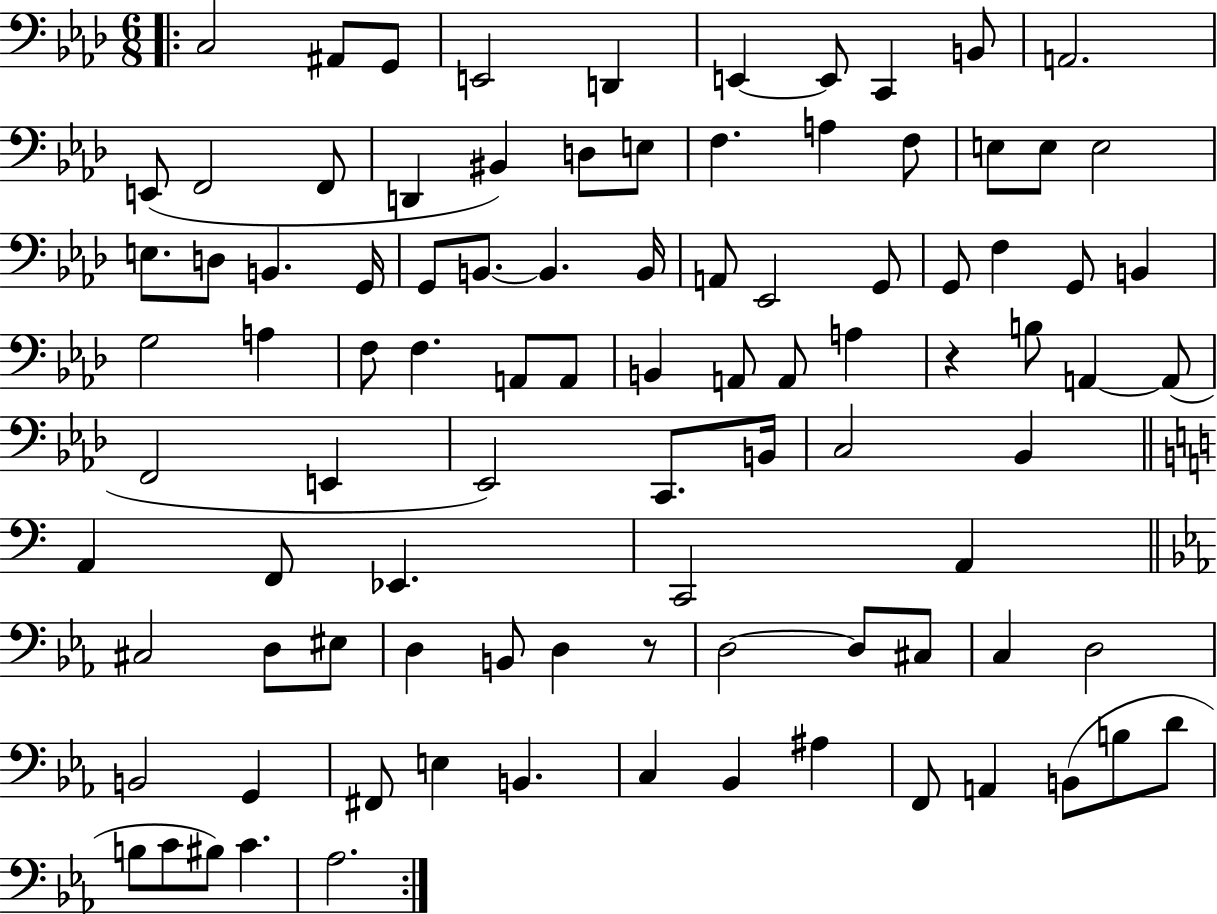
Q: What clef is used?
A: bass